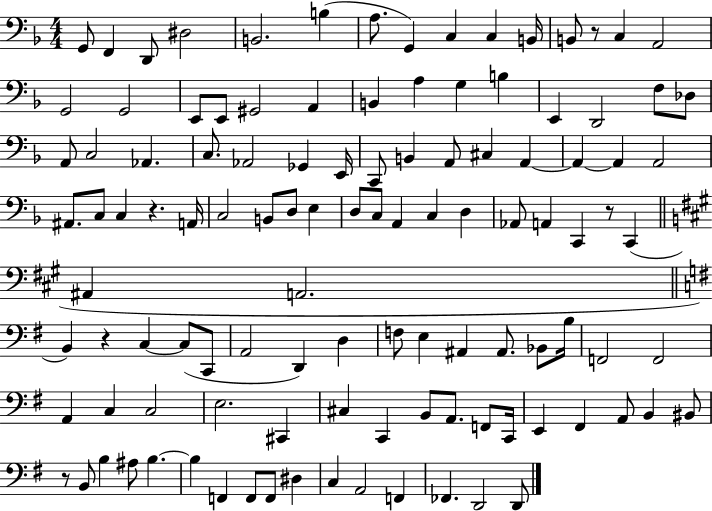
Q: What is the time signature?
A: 4/4